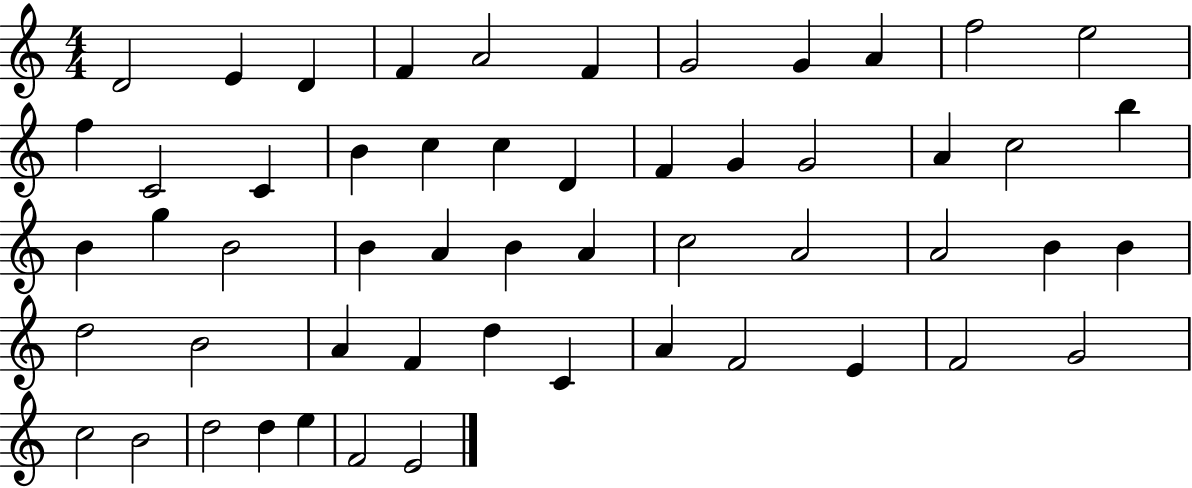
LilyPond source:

{
  \clef treble
  \numericTimeSignature
  \time 4/4
  \key c \major
  d'2 e'4 d'4 | f'4 a'2 f'4 | g'2 g'4 a'4 | f''2 e''2 | \break f''4 c'2 c'4 | b'4 c''4 c''4 d'4 | f'4 g'4 g'2 | a'4 c''2 b''4 | \break b'4 g''4 b'2 | b'4 a'4 b'4 a'4 | c''2 a'2 | a'2 b'4 b'4 | \break d''2 b'2 | a'4 f'4 d''4 c'4 | a'4 f'2 e'4 | f'2 g'2 | \break c''2 b'2 | d''2 d''4 e''4 | f'2 e'2 | \bar "|."
}